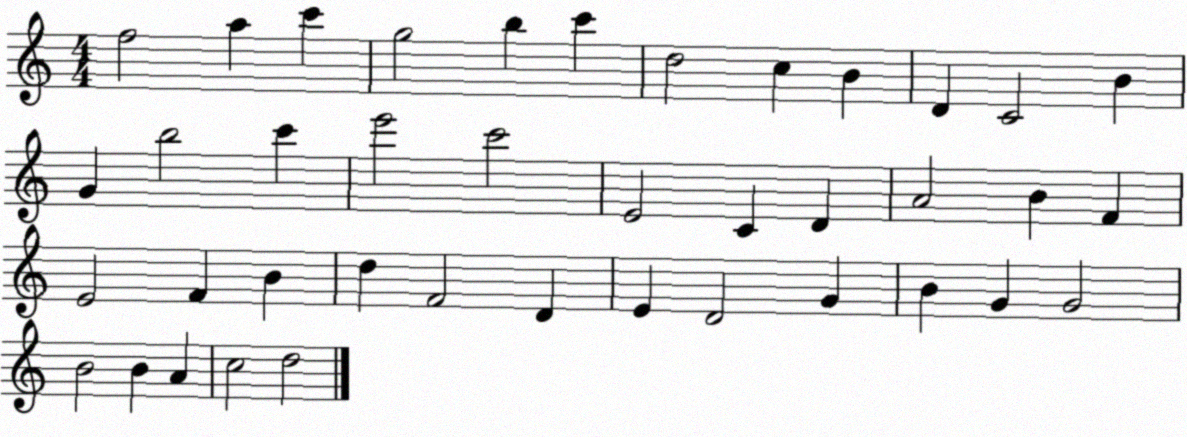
X:1
T:
M:4/4
L:1/8
K:C
f4 a2 c'2 | g4 b2 c'2 | d4 c2 B2 | D2 C4 B2 |
G2 b4 c'2 | e'4 c'4 | E4 C2 D2 | A4 B2 F2 |
E4 F2 B2 | d2 F4 D2 | E2 D4 G2 | B2 G2 G4 |
B4 B2 A2 | c4 d4 |]